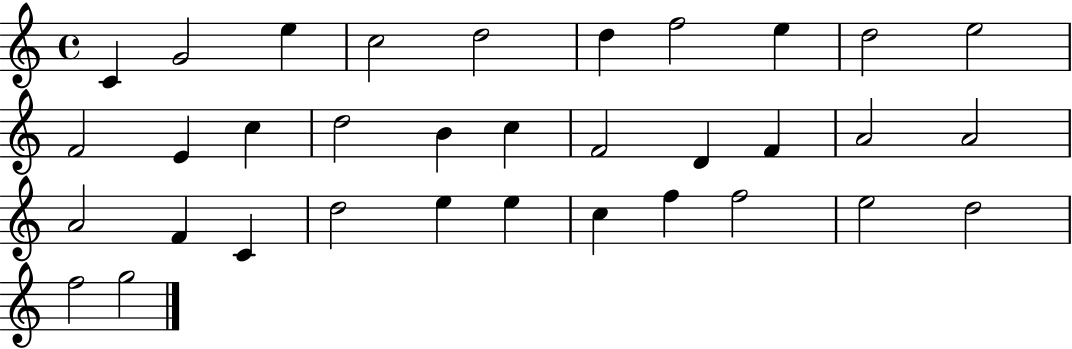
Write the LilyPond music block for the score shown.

{
  \clef treble
  \time 4/4
  \defaultTimeSignature
  \key c \major
  c'4 g'2 e''4 | c''2 d''2 | d''4 f''2 e''4 | d''2 e''2 | \break f'2 e'4 c''4 | d''2 b'4 c''4 | f'2 d'4 f'4 | a'2 a'2 | \break a'2 f'4 c'4 | d''2 e''4 e''4 | c''4 f''4 f''2 | e''2 d''2 | \break f''2 g''2 | \bar "|."
}